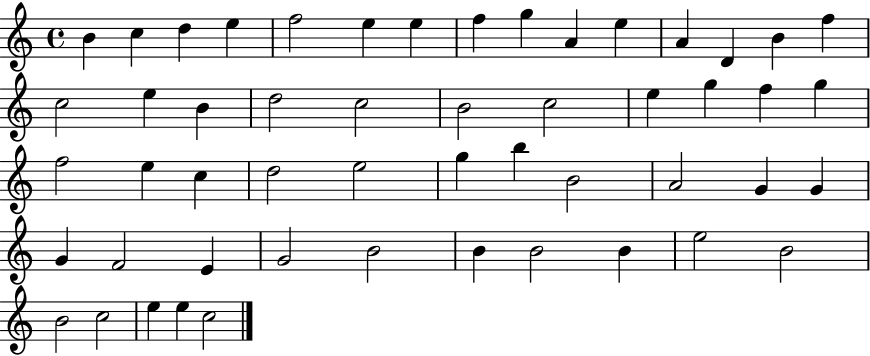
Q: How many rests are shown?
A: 0